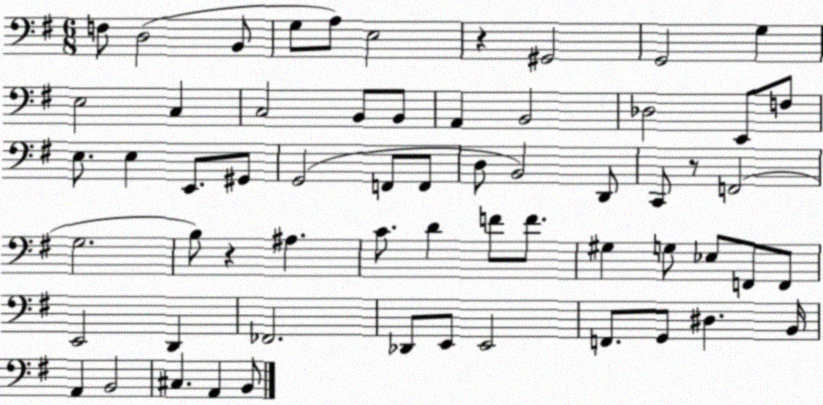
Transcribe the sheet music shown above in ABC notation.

X:1
T:
M:6/8
L:1/8
K:G clef=bass
=F, (D,4 B,, | G, A,) E,4 | z2 ^G,,4 | G,,4 G,2 |
E,4 C,2 | C,4 B,, B,, | A,,2 B,,4 | _D,4 E,, =F, |
E,3/2 E,2 E,,3/2 ^G,, | (G,,4 =F,, =F,, | D, B,,4) D,, | C,, z (=F,,4 |
G,6 | B,) z2 ^A,3 | C3/2 D2 =F =F3/2 | ^G,2 =G, _E, =F,, =F,, |
E,,4 D,,2 | _F,,6 | _D,, E,, E,,4 | =F,,3/2 G,, ^D,3 B,,/2 |
A,,2 B,,4 | ^C,3 A,,2 B,, |]